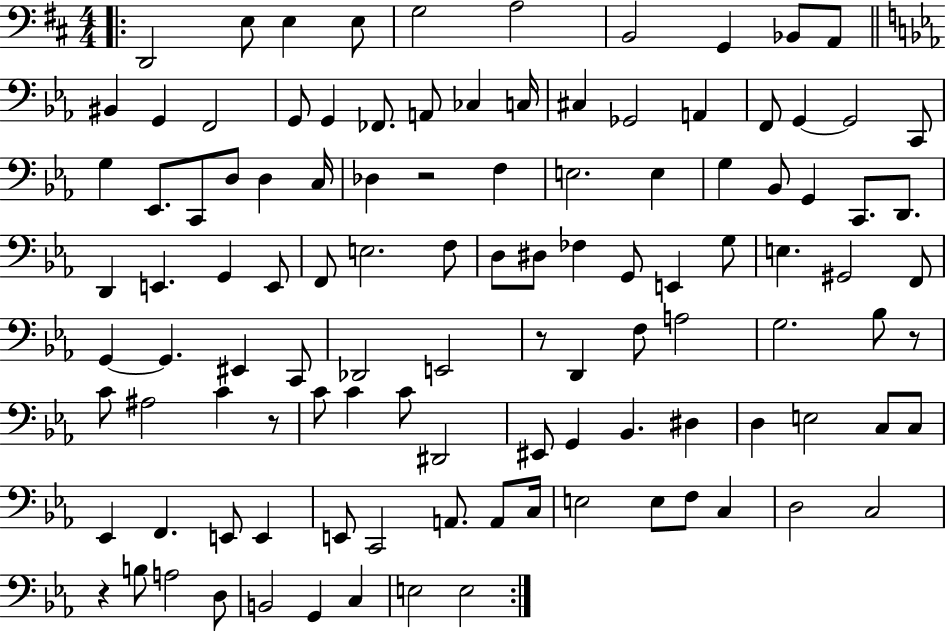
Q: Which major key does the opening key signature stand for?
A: D major